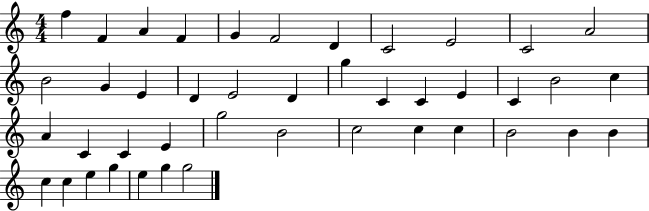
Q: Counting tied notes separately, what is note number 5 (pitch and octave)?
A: G4